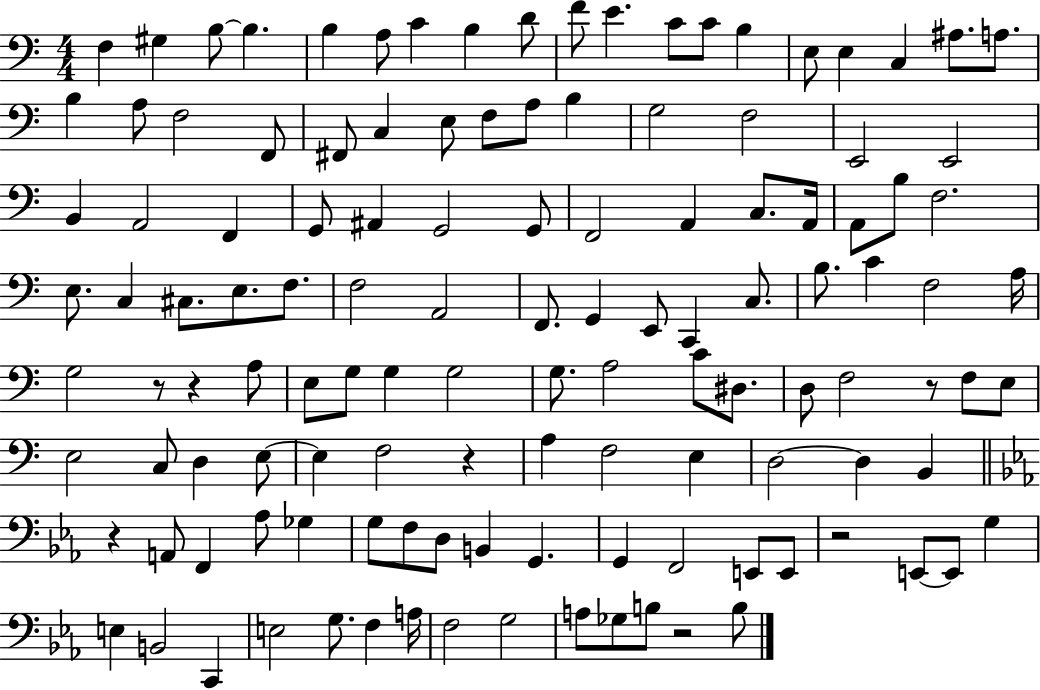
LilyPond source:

{
  \clef bass
  \numericTimeSignature
  \time 4/4
  \key c \major
  f4 gis4 b8~ b4. | b4 a8 c'4 b4 d'8 | f'8 e'4. c'8 c'8 b4 | e8 e4 c4 ais8. a8. | \break b4 a8 f2 f,8 | fis,8 c4 e8 f8 a8 b4 | g2 f2 | e,2 e,2 | \break b,4 a,2 f,4 | g,8 ais,4 g,2 g,8 | f,2 a,4 c8. a,16 | a,8 b8 f2. | \break e8. c4 cis8. e8. f8. | f2 a,2 | f,8. g,4 e,8 c,4 c8. | b8. c'4 f2 a16 | \break g2 r8 r4 a8 | e8 g8 g4 g2 | g8. a2 c'8 dis8. | d8 f2 r8 f8 e8 | \break e2 c8 d4 e8~ | e4 f2 r4 | a4 f2 e4 | d2~ d4 b,4 | \break \bar "||" \break \key c \minor r4 a,8 f,4 aes8 ges4 | g8 f8 d8 b,4 g,4. | g,4 f,2 e,8 e,8 | r2 e,8~ e,8 g4 | \break e4 b,2 c,4 | e2 g8. f4 a16 | f2 g2 | a8 ges8 b8 r2 b8 | \break \bar "|."
}